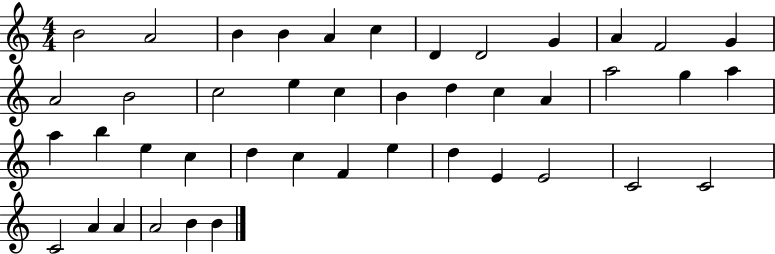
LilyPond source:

{
  \clef treble
  \numericTimeSignature
  \time 4/4
  \key c \major
  b'2 a'2 | b'4 b'4 a'4 c''4 | d'4 d'2 g'4 | a'4 f'2 g'4 | \break a'2 b'2 | c''2 e''4 c''4 | b'4 d''4 c''4 a'4 | a''2 g''4 a''4 | \break a''4 b''4 e''4 c''4 | d''4 c''4 f'4 e''4 | d''4 e'4 e'2 | c'2 c'2 | \break c'2 a'4 a'4 | a'2 b'4 b'4 | \bar "|."
}